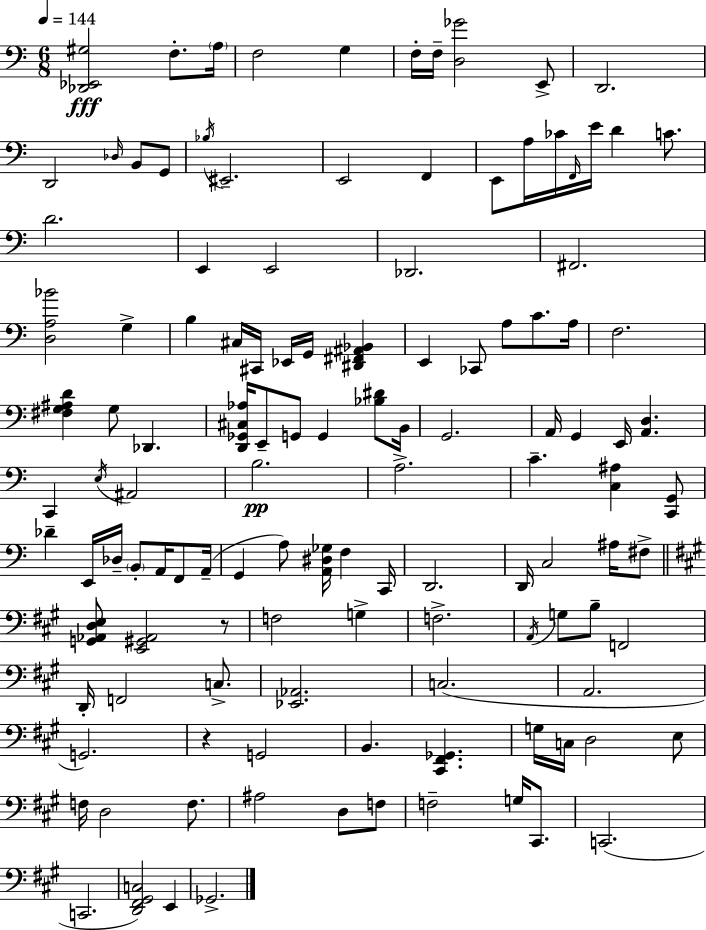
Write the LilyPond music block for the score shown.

{
  \clef bass
  \numericTimeSignature
  \time 6/8
  \key a \minor
  \tempo 4 = 144
  <des, ees, gis>2\fff f8.-. \parenthesize a16 | f2 g4 | f16-. f16-- <d ges'>2 e,8-> | d,2. | \break d,2 \grace { des16 } b,8 g,8 | \acciaccatura { bes16 } eis,2.-- | e,2 f,4 | e,8 a16 ces'16 \grace { f,16 } e'16 d'4 c'8. | \break d'2. | e,4 e,2 | des,2. | fis,2. | \break <d a bes'>2 g4-> | b4 cis16 cis,16 ees,16 g,16 <dis, fis, ais, bes,>4 | e,4 ces,8 a8 c'8. a16 | f2. | \break <fis g ais d'>4 g8 des,4. | <d, ges, cis aes>16 e,8-- g,8 g,4 <bes dis'>8 b,16 | g,2. | a,16 g,4 e,16 <a, d>4. | \break c,4 \acciaccatura { e16 } ais,2 | b2.\pp | a2.-> | c'4.-- <c ais>4 <c, g,>8 | \break des'4-- e,16 des16-- \parenthesize b,8-. a,16 f,8 a,16--( | g,4 a8) <a, dis ges>16 f4 c,16 | d,2. | d,16 c2 ais16 fis8-> | \break \bar "||" \break \key a \major <g, aes, d e>8 <e, gis, aes,>2 r8 | f2 g4-> | f2.-> | \acciaccatura { a,16 } g8 b8-- f,2 | \break d,16-. f,2 c8.-> | <ees, aes,>2. | c2.( | a,2. | \break g,2.) | r4 g,2 | b,4. <cis, fis, ges,>4. | g16 c16 d2 e8 | \break f16 d2 f8. | ais2 d8 f8 | f2-- g16 cis,8. | c,2.( | \break c,2. | <d, fis, gis, c>2) e,4 | ges,2.-> | \bar "|."
}